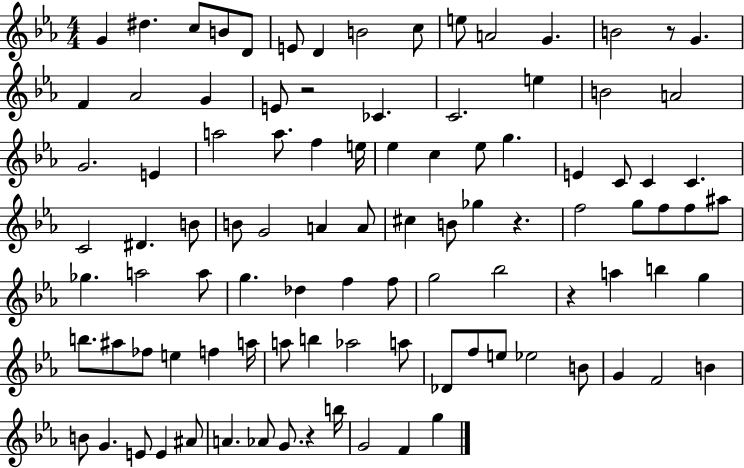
X:1
T:
M:4/4
L:1/8
K:Eb
G2 ^d3 c =B =D | =E D2 =B4 c | =e =A4 G3 | =B4 z G3 |
F2 A4 G2 | =E z4 _C3 | C6 =e2 | =B4 =A4 |
G6 =E2 | =a4 =a3/2 f2 =e/2 | e2 c2 e g3 | =E2 C C2 C3 |
C4 ^D3 =B | =B G4 =A2 =A | ^c2 =B _g2 z3 | f4 g f f ^a |
_g3 =a4 =a | g3 _d2 f2 f | g4 b4 | z2 =a2 =b2 g2 |
=b3/2 ^a _f =e2 =f2 =a/2 | =a =b2 _a4 =a | _D f =e _e4 =B | G2 F4 =B2 |
=B G3 =E =E2 ^A | =A3 _A G3/2 z2 =b/2 | G4 F2 g2 |]